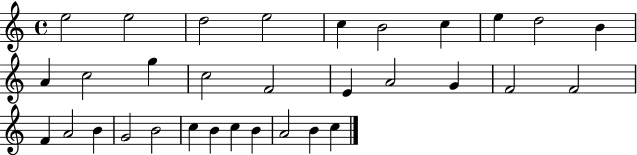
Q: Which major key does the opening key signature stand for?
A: C major